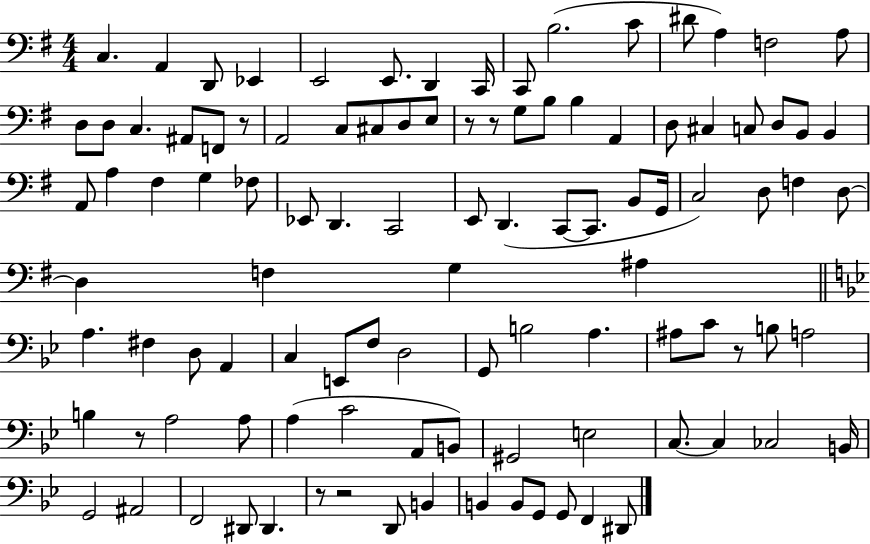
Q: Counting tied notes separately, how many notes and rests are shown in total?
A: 105